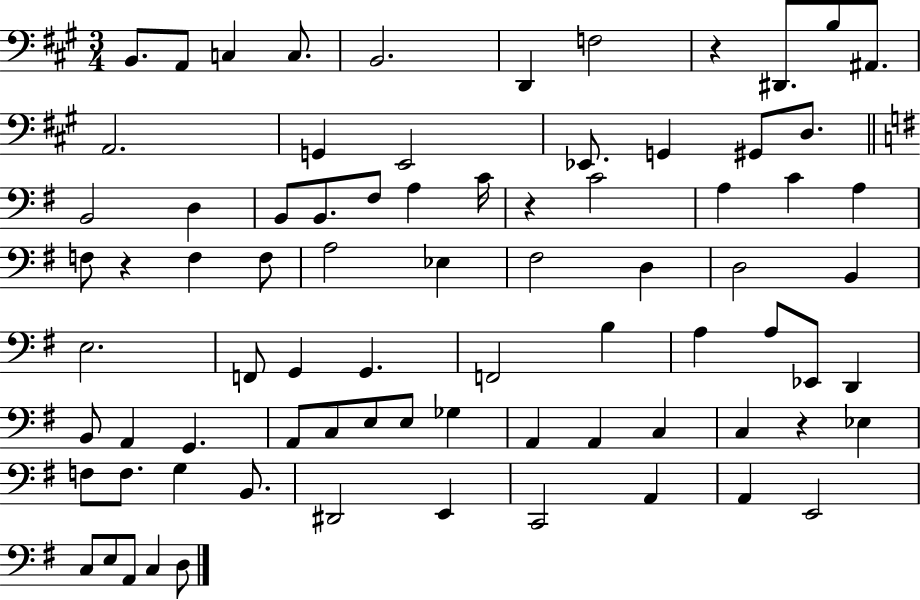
X:1
T:
M:3/4
L:1/8
K:A clef=bass
B,,3/2 A,, =C,2 =C,3/2 | B,,6 | D,,2 =F,4 | z2 ^D,,3/2 B, ^A,,3/2 |
A,,6 | =G,,2 E,,4 | _E,,3/2 =G,,2 ^G,, D,3/2 ||
K:G clef=bass
B,,4 D,2 | B,, B,,3/2 F, A,2 C/2 | z2 C4 | A,2 C2 A,2 |
=F, z2 =F,2 =F, | A,4 _E,2 | F,4 D,2 | D,4 B,,2 |
E,6 | =F,, G,,2 G,,3 | =F,,4 B,2 | A,2 A, _E,, D,,2 |
B,, A,,2 G,,3 | A,, C, E, E, _G,2 | A,,2 A,,2 C,2 | C,2 z2 _E,2 |
=F, =F,3/2 G,2 B,,3/2 | ^D,,4 E,,2 | C,,4 A,,2 | A,,2 E,,4 |
C, E, A,, C,2 D, |]